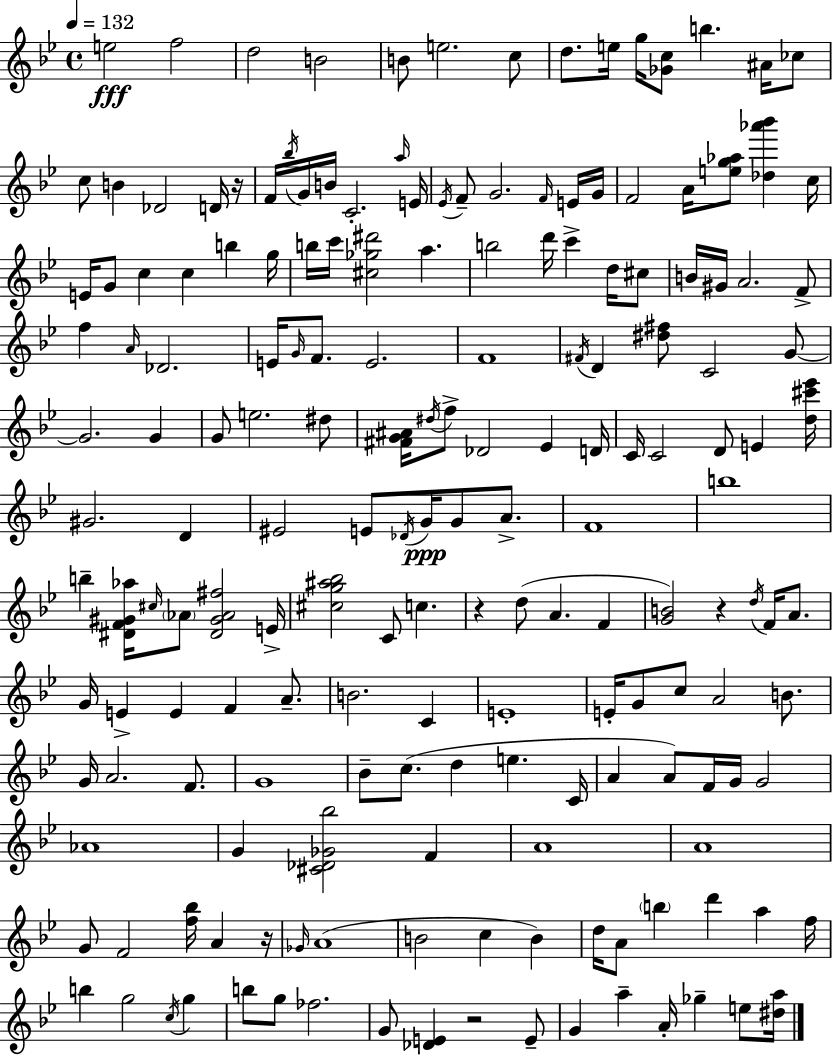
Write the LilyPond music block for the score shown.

{
  \clef treble
  \time 4/4
  \defaultTimeSignature
  \key g \minor
  \tempo 4 = 132
  e''2\fff f''2 | d''2 b'2 | b'8 e''2. c''8 | d''8. e''16 g''16 <ges' c''>8 b''4. ais'16 ces''8 | \break c''8 b'4 des'2 d'16 r16 | f'16 \acciaccatura { bes''16 } g'16 b'16 c'2.-. \grace { a''16 } e'16 | \acciaccatura { ees'16 } f'8-- g'2. \grace { f'16 } e'16 g'16 | f'2 a'16 <e'' g'' aes''>8 <des'' aes''' bes'''>4 c''16 | \break e'16 g'8 c''4 c''4 b''4 g''16 | b''16 c'''16 <cis'' ges'' dis'''>2 a''4. | b''2 d'''16 c'''4-> d''16 cis''8 | b'16 gis'16 a'2. f'8-> | \break f''4 \grace { a'16 } des'2. | e'16 \grace { g'16 } f'8. e'2. | f'1 | \acciaccatura { fis'16 } d'4 <dis'' fis''>8 c'2 g'8~ | \break g'2. g'4 | g'8 e''2. dis''8 | <fis' g' ais'>16 \acciaccatura { dis''16 } f''8-> des'2 ees'4 d'16 | c'16 c'2 d'8 e'4 <d'' cis''' ees'''>16 | \break gis'2. d'4 | eis'2 e'8 \acciaccatura { des'16 }\ppp g'16 g'8 a'8.-> | f'1 | b''1 | \break b''4-- <dis' f' gis' aes''>16 \grace { cis''16 } \parenthesize aes'8 <dis' gis' aes' fis''>2 e'16-> | <cis'' g'' ais'' bes''>2 c'8 c''4. | r4 d''8( a'4. f'4 | <g' b'>2) r4 \acciaccatura { d''16 } f'16 a'8. | \break g'16 e'4-> e'4 f'4 a'8.-- | b'2. c'4 | e'1-. | e'16-. g'8 c''8 a'2 b'8. | \break g'16 a'2. f'8. | g'1 | bes'8-- c''8.( d''4 e''4. c'16 | a'4 a'8) f'16 g'16 g'2 | \break aes'1 | g'4 <cis' des' ges' bes''>2 f'4 | a'1 | a'1 | \break g'8 f'2 <f'' bes''>16 a'4 r16 | \grace { ges'16 }( a'1 | b'2 c''4 b'4) | d''16 a'8 \parenthesize b''4 d'''4 a''4 f''16 | \break b''4 g''2 \acciaccatura { c''16 } g''4 | b''8 g''8 fes''2. | g'8 <des' e'>4 r2 e'8-- | g'4 a''4-- a'16-. ges''4-- e''8 <dis'' a''>16 | \break \bar "|."
}